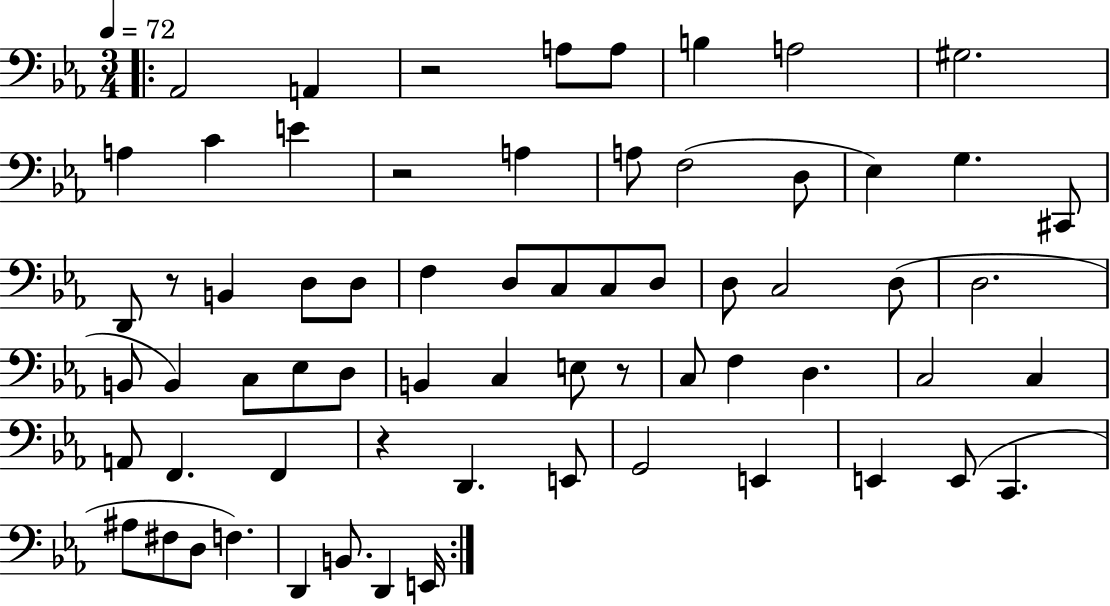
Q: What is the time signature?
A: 3/4